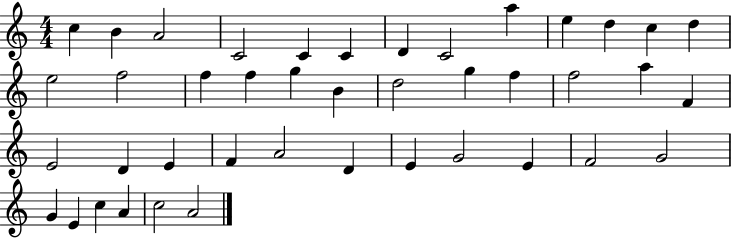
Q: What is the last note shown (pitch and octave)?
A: A4